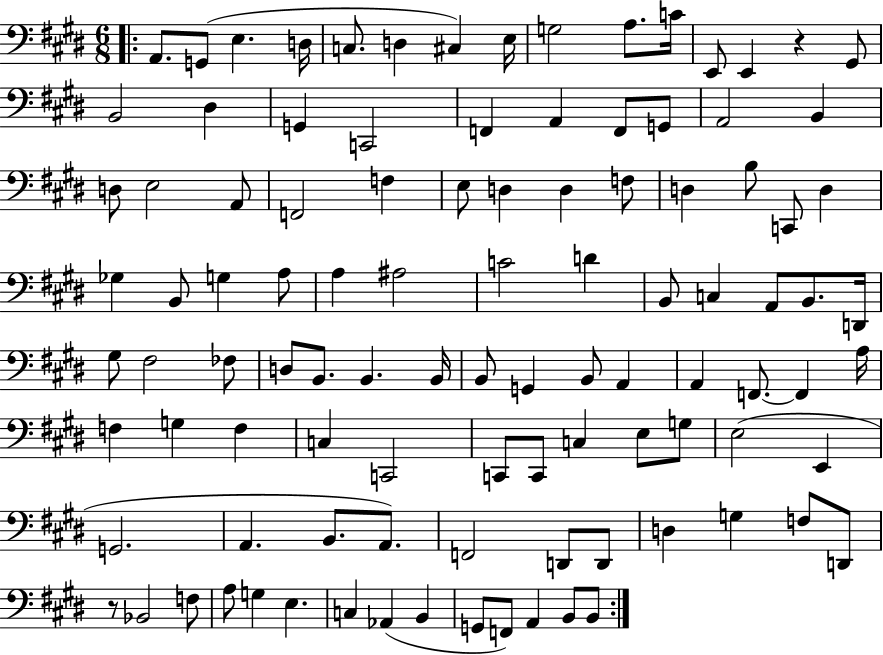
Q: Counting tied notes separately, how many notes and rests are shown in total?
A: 103